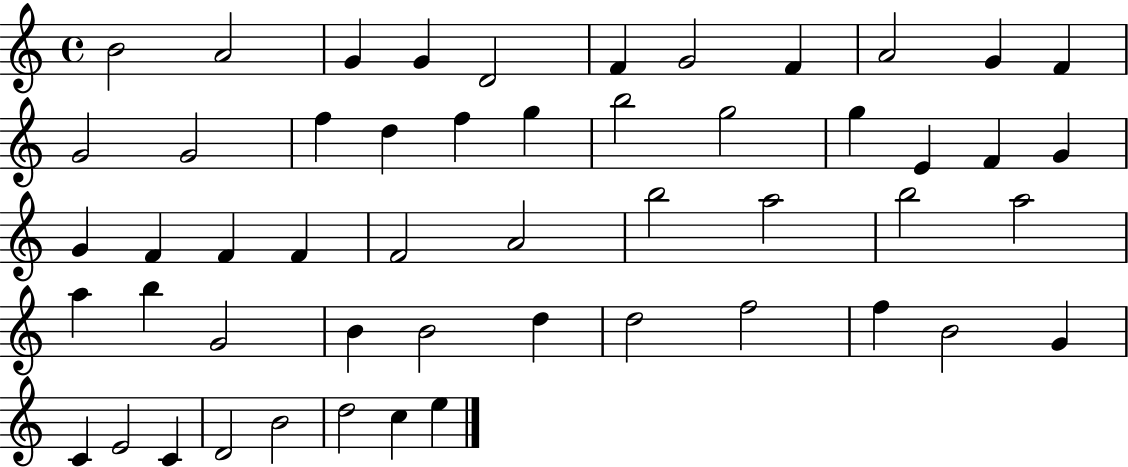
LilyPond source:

{
  \clef treble
  \time 4/4
  \defaultTimeSignature
  \key c \major
  b'2 a'2 | g'4 g'4 d'2 | f'4 g'2 f'4 | a'2 g'4 f'4 | \break g'2 g'2 | f''4 d''4 f''4 g''4 | b''2 g''2 | g''4 e'4 f'4 g'4 | \break g'4 f'4 f'4 f'4 | f'2 a'2 | b''2 a''2 | b''2 a''2 | \break a''4 b''4 g'2 | b'4 b'2 d''4 | d''2 f''2 | f''4 b'2 g'4 | \break c'4 e'2 c'4 | d'2 b'2 | d''2 c''4 e''4 | \bar "|."
}